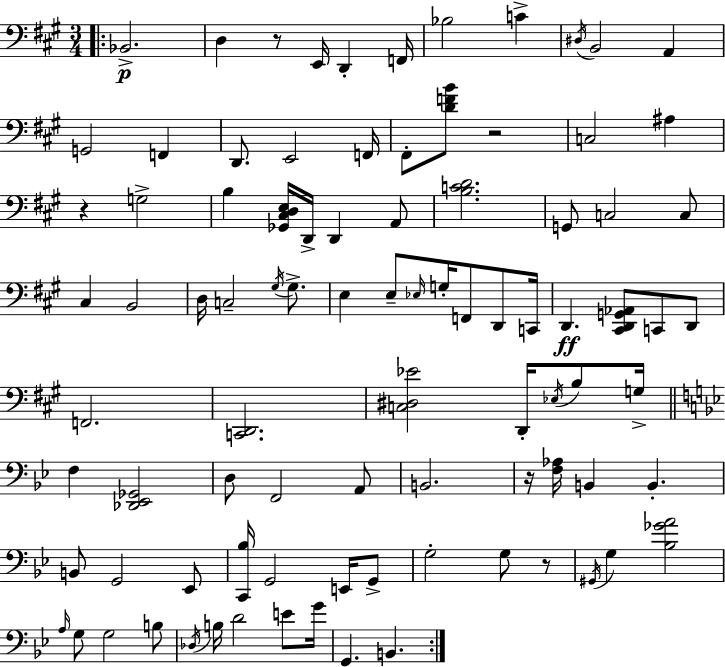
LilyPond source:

{
  \clef bass
  \numericTimeSignature
  \time 3/4
  \key a \major
  \repeat volta 2 { \bar ".|:" bes,2.->\p | d4 r8 e,16 d,4-. f,16 | bes2 c'4-> | \acciaccatura { dis16 } b,2 a,4 | \break g,2 f,4 | d,8. e,2 f,16 | fis,8-. <d' f' b'>8 r2 | c2 ais4 | \break r4 g2-> | b4 <ges, cis d e>16 d,16-> d,4 a,8 | <b c' d'>2. | g,8 c2 c8 | \break cis4 b,2 | d16 c2-- \acciaccatura { gis16 } gis8.-> | e4 e8-- \grace { ees16 } g16-. f,8 d,8 c,16 | d,4.\ff <cis, d, g, aes,>8 c,8 d,8 | \break f,2. | <c, d,>2. | <c dis ees'>2 d,16-. \acciaccatura { ees16 } b8 g16-> | \bar "||" \break \key g \minor f4 <des, ees, ges,>2 | d8 f,2 a,8 | b,2. | r16 <f aes>16 b,4 b,4.-. | \break b,8 g,2 ees,8 | <c, bes>16 g,2 e,16 g,8-> | g2-. g8 r8 | \acciaccatura { gis,16 } g4 <bes ges' a'>2 | \break \grace { a16 } g8 g2 b8 | \acciaccatura { des16 } b16 d'2 e'8 g'16 | g,4. b,4. | }
}